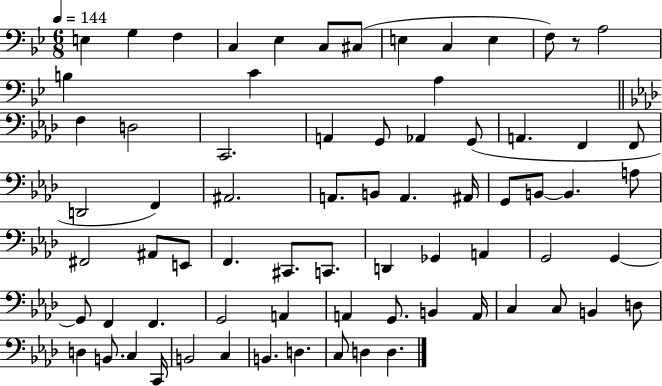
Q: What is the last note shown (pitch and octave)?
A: D3